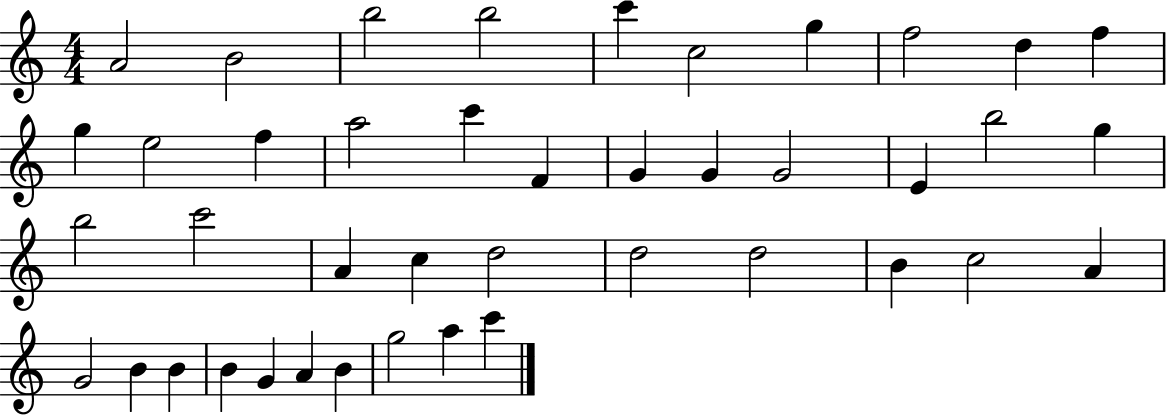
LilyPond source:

{
  \clef treble
  \numericTimeSignature
  \time 4/4
  \key c \major
  a'2 b'2 | b''2 b''2 | c'''4 c''2 g''4 | f''2 d''4 f''4 | \break g''4 e''2 f''4 | a''2 c'''4 f'4 | g'4 g'4 g'2 | e'4 b''2 g''4 | \break b''2 c'''2 | a'4 c''4 d''2 | d''2 d''2 | b'4 c''2 a'4 | \break g'2 b'4 b'4 | b'4 g'4 a'4 b'4 | g''2 a''4 c'''4 | \bar "|."
}